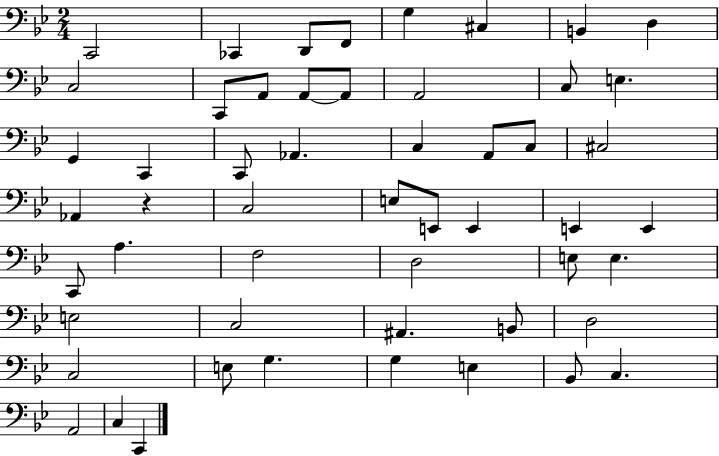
C2/h Cb2/q D2/e F2/e G3/q C#3/q B2/q D3/q C3/h C2/e A2/e A2/e A2/e A2/h C3/e E3/q. G2/q C2/q C2/e Ab2/q. C3/q A2/e C3/e C#3/h Ab2/q R/q C3/h E3/e E2/e E2/q E2/q E2/q C2/e A3/q. F3/h D3/h E3/e E3/q. E3/h C3/h A#2/q. B2/e D3/h C3/h E3/e G3/q. G3/q E3/q Bb2/e C3/q. A2/h C3/q C2/q